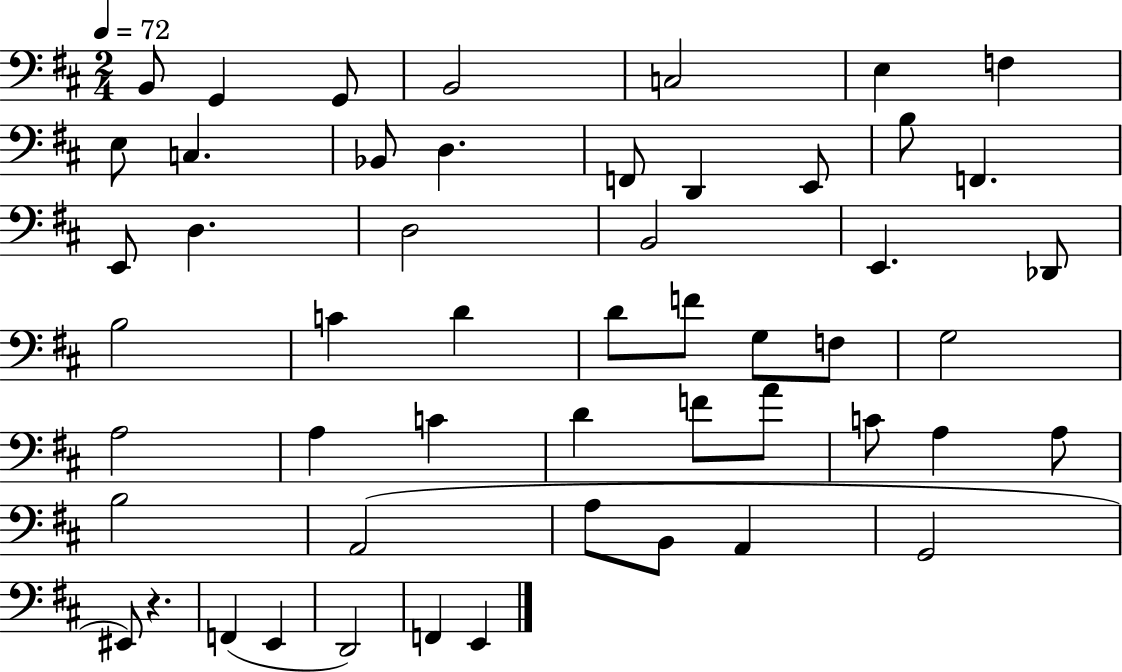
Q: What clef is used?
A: bass